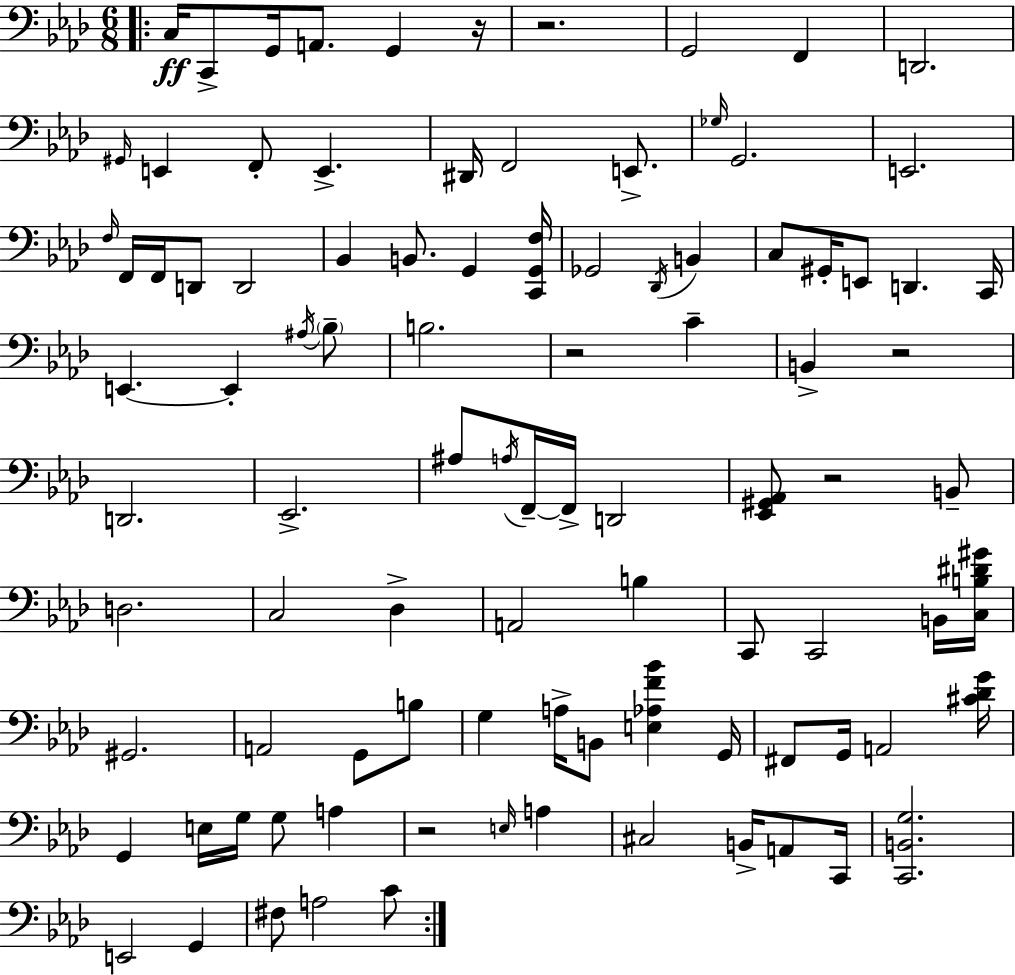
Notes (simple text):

C3/s C2/e G2/s A2/e. G2/q R/s R/h. G2/h F2/q D2/h. {G#2/s} E2/q F2/e E2/q. D#2/s F2/h E2/e. {Gb3/s} G2/h. E2/h. {F3/s} F2/s F2/s D2/e D2/h Bb2/q B2/e. G2/q [C2,G2,F3]/s Gb2/h {Db2/s} B2/q C3/e G#2/s E2/e D2/q. C2/s E2/q. E2/q {A#3/s} Bb3/e B3/h. R/h C4/q B2/q R/h D2/h. Eb2/h. A#3/e {A3/s} F2/s F2/s D2/h [Eb2,G#2,Ab2]/e R/h B2/e D3/h. C3/h Db3/q A2/h B3/q C2/e C2/h B2/s [C3,B3,D#4,G#4]/s G#2/h. A2/h G2/e B3/e G3/q A3/s B2/e [E3,Ab3,F4,Bb4]/q G2/s F#2/e G2/s A2/h [C#4,Db4,G4]/s G2/q E3/s G3/s G3/e A3/q R/h {E3/s} A3/q C#3/h B2/s A2/e C2/s [C2,B2,G3]/h. E2/h G2/q F#3/e A3/h C4/e